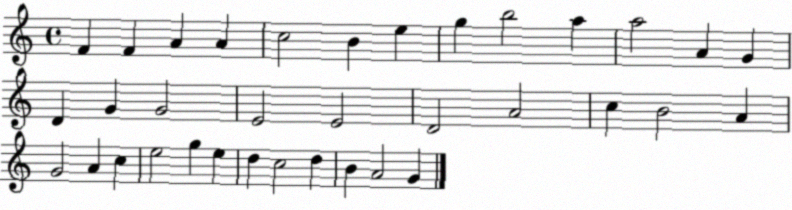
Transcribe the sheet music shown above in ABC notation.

X:1
T:
M:C
L:1/8
K:C
F2 F2 A2 A2 | c4 B2 e2 | g2 b4 a2 | a4 A2 G2 |
D2 G2 G4 | E4 E4 | D4 A4 | c2 B4 A2 |
G4 A2 c2 | e4 g2 e2 | d2 c4 d2 | B2 A4 G2 |]